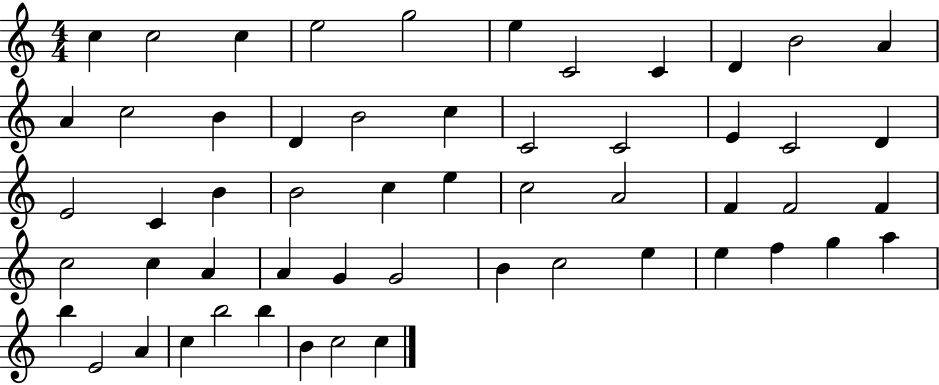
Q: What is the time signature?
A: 4/4